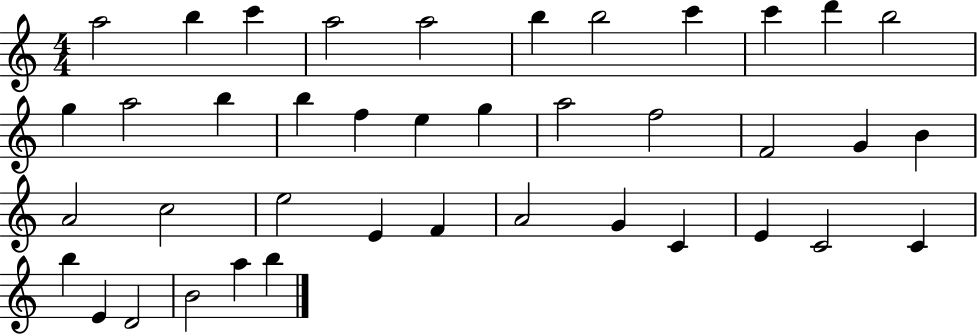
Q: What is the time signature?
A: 4/4